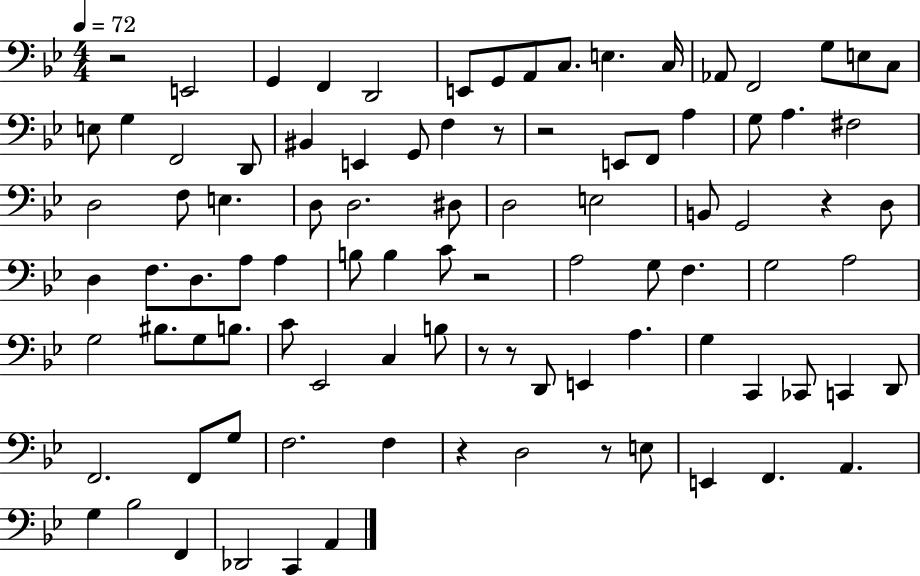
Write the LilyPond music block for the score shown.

{
  \clef bass
  \numericTimeSignature
  \time 4/4
  \key bes \major
  \tempo 4 = 72
  r2 e,2 | g,4 f,4 d,2 | e,8 g,8 a,8 c8. e4. c16 | aes,8 f,2 g8 e8 c8 | \break e8 g4 f,2 d,8 | bis,4 e,4 g,8 f4 r8 | r2 e,8 f,8 a4 | g8 a4. fis2 | \break d2 f8 e4. | d8 d2. dis8 | d2 e2 | b,8 g,2 r4 d8 | \break d4 f8. d8. a8 a4 | b8 b4 c'8 r2 | a2 g8 f4. | g2 a2 | \break g2 bis8. g8 b8. | c'8 ees,2 c4 b8 | r8 r8 d,8 e,4 a4. | g4 c,4 ces,8 c,4 d,8 | \break f,2. f,8 g8 | f2. f4 | r4 d2 r8 e8 | e,4 f,4. a,4. | \break g4 bes2 f,4 | des,2 c,4 a,4 | \bar "|."
}